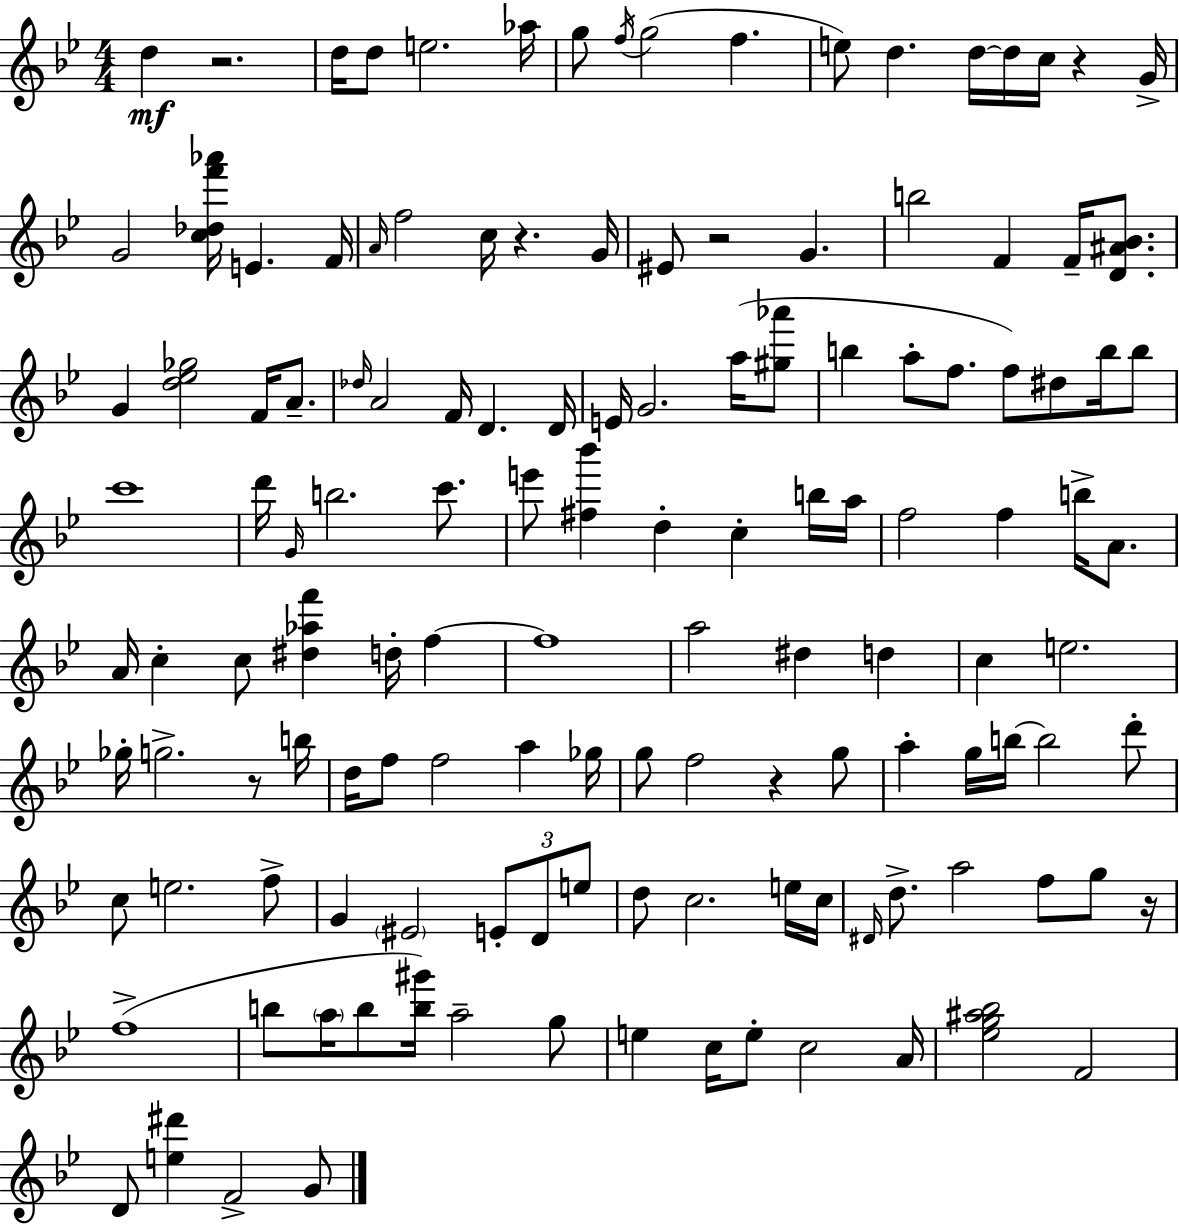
{
  \clef treble
  \numericTimeSignature
  \time 4/4
  \key g \minor
  d''4\mf r2. | d''16 d''8 e''2. aes''16 | g''8 \acciaccatura { f''16 } g''2( f''4. | e''8) d''4. d''16~ d''16 c''16 r4 g'16-> | \break g'2 <c'' des'' f''' aes'''>16 e'4. f'16 | \grace { a'16 } f''2 c''16 r4. g'16 | eis'8 r2 g'4. | b''2 f'4 f'16-- <d' ais' bes'>8. | \break g'4 <d'' ees'' ges''>2 f'16 a'8.-- | \grace { des''16 } a'2 f'16 d'4. d'16 | e'16 g'2. a''16( <gis'' aes'''>8 | b''4 a''8-. f''8. f''8) dis''8 b''16 b''8 | \break c'''1 | d'''16 \grace { g'16 } b''2. c'''8. | e'''8 <fis'' bes'''>4 d''4-. c''4-. b''16 a''16 | f''2 f''4 b''16-> a'8. | \break a'16 c''4-. c''8 <dis'' aes'' f'''>4 d''16-. f''4~ | f''1 | a''2 dis''4 d''4 | c''4 e''2. | \break ges''16-. g''2.-> r8 b''16 | d''16 f''8 f''2 a''4 ges''16 | g''8 f''2 r4 g''8 | a''4-. g''16 b''16~ b''2 d'''8-. | \break c''8 e''2. f''8-> | g'4 \parenthesize eis'2 \tuplet 3/2 { e'8-. d'8 e''8 } | d''8 c''2. e''16 c''16 | \grace { dis'16 } d''8.-> a''2 f''8 g''8 r16 | \break f''1->( | b''8 \parenthesize a''16 b''8 <b'' gis'''>16) a''2-- g''8 | e''4 c''16 e''8-. c''2 a'16 | <ees'' g'' ais'' bes''>2 f'2 | \break d'8 <e'' dis'''>4 f'2-> g'8 | \bar "|."
}